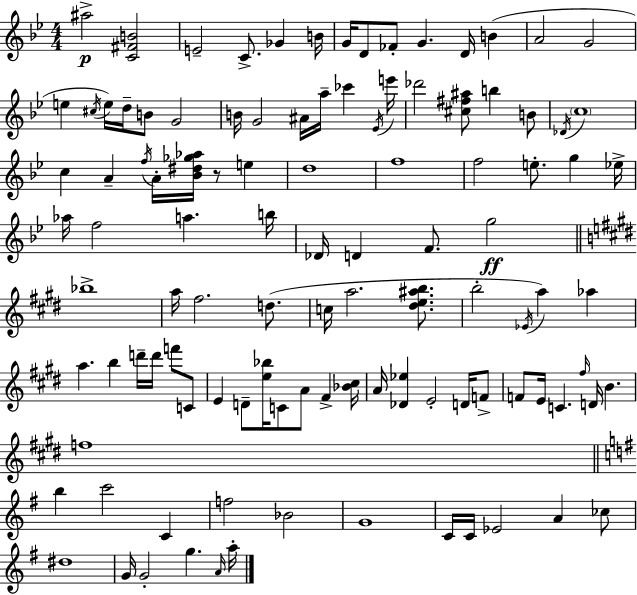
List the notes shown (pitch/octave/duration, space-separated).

A#5/h [C4,F#4,B4]/h E4/h C4/e. Gb4/q B4/s G4/s D4/e Fb4/e G4/q. D4/s B4/q A4/h G4/h E5/q {C#5/s} E5/s D5/s B4/e G4/h B4/s G4/h A#4/s A5/s Cb6/q {Eb4/s} E6/s Db6/h [C#5,F#5,A#5]/e B5/q B4/e {Db4/s} C5/w C5/q A4/q {F5/s} A4/s [Bb4,D#5,Gb5,Ab5]/s R/e E5/q D5/w F5/w F5/h E5/e. G5/q Eb5/s Ab5/s F5/h A5/q. B5/s Db4/s D4/q F4/e. G5/h Bb5/w A5/s F#5/h. D5/e. C5/s A5/h. [D#5,E5,A#5,B5]/e. B5/h {Eb4/s} A5/q Ab5/q A5/q. B5/q D6/s D6/s F6/e C4/e E4/q D4/e [E5,Bb5]/s C4/e A4/e F#4/q [Bb4,C#5]/s A4/s [Db4,Eb5]/q E4/h D4/s F4/e F4/e E4/s C4/q. {F#5/s} D4/s B4/q. F5/w B5/q C6/h C4/q F5/h Bb4/h G4/w C4/s C4/s Eb4/h A4/q Cb5/e D#5/w G4/s G4/h G5/q. {A4/s} A5/s